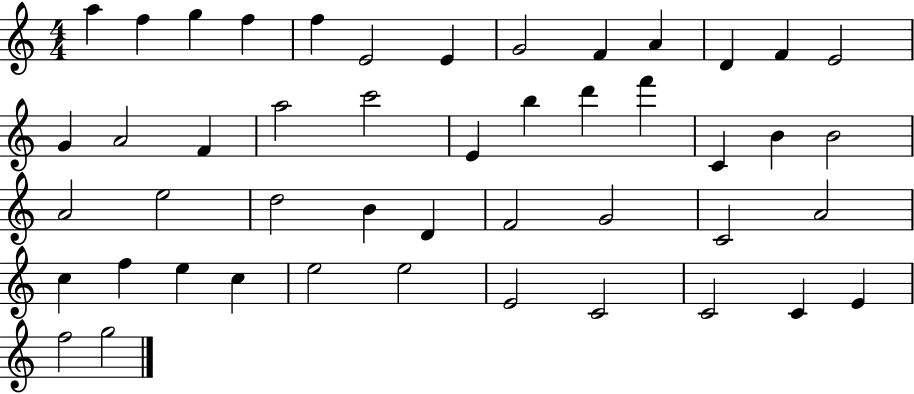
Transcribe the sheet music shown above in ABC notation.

X:1
T:
M:4/4
L:1/8
K:C
a2 f2 g2 f2 | f2 E4 E2 | G4 F2 A2 | D2 F2 E4 |
G2 A4 F2 | a4 c'4 | E2 b2 d'2 f'2 | C2 B2 B4 |
A4 e4 | d4 B2 D2 | F4 G4 | C4 A4 |
c2 f2 e2 c2 | e4 e4 | E4 C4 | C4 C2 E2 |
f4 g4 |]